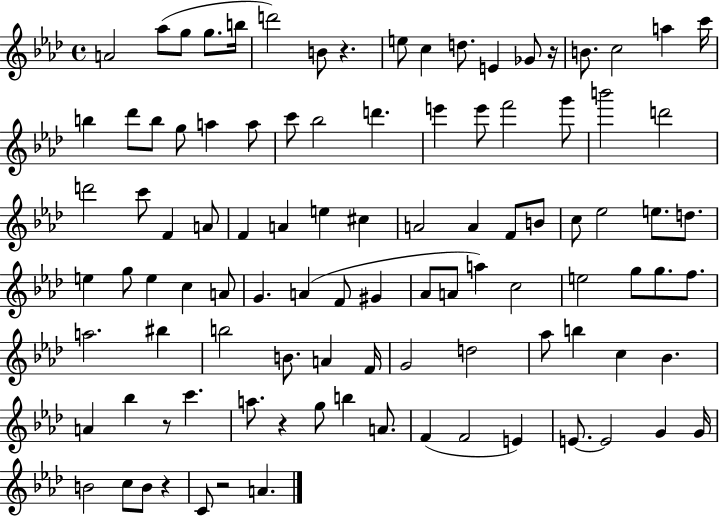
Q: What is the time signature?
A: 4/4